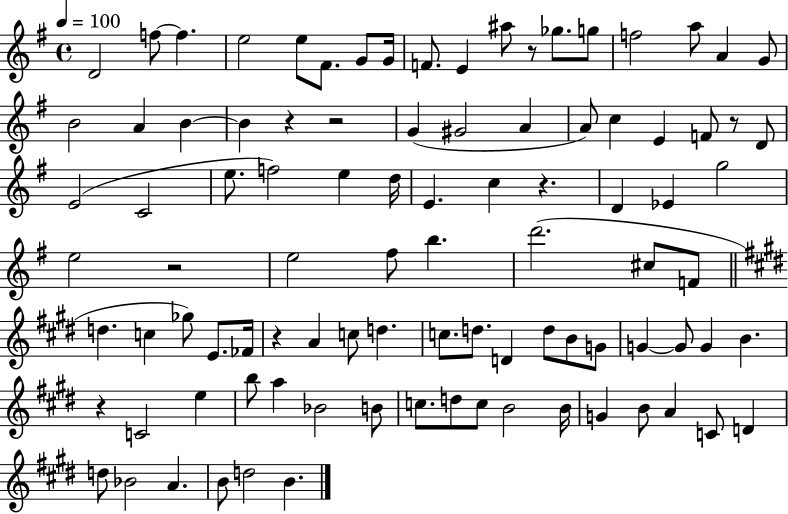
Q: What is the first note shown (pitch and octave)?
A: D4